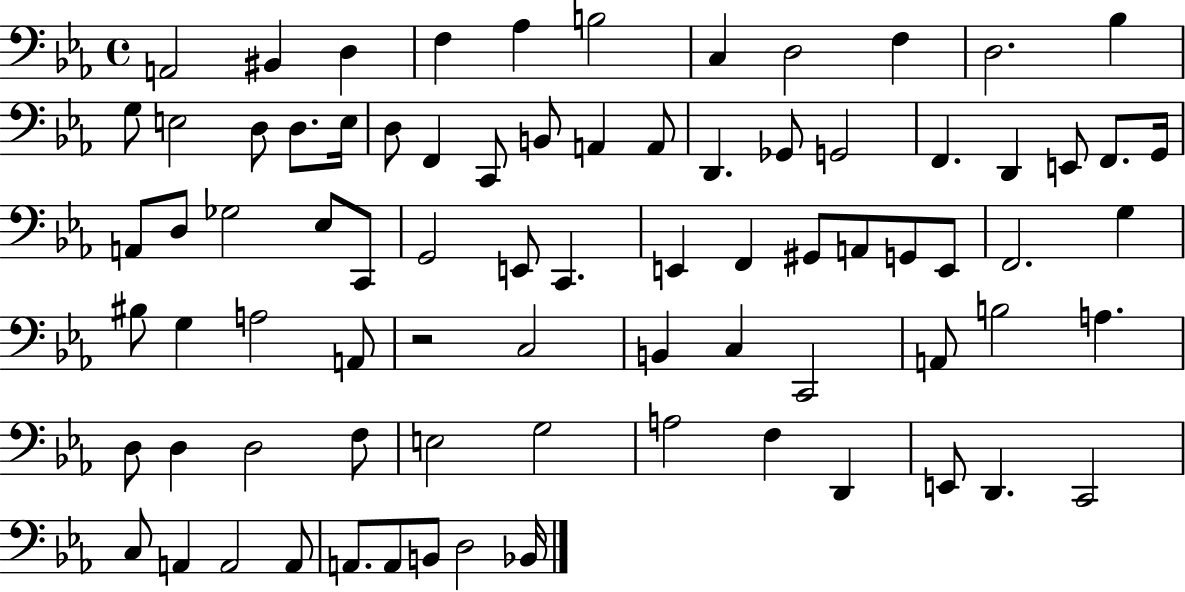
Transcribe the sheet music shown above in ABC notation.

X:1
T:
M:C
L:1/8
K:Eb clef=bass
=A,,4 ^B,,2 D,2 | F,2 A,2 =B,4 | C,2 D,4 F,2 | D,6 B,2 |
G, =E,4 D, D,3/2 =E,/2 | D, F,,2 C,, =B,, =A,,2 =A,, | D,,3 _G,, =G,,4 | F,,3 D,,2 =E,, F,,3/2 G,,/2 |
=A,, D, _G,4 E, C,, | G,,4 =E,, C,,3 | =E,,2 F,,2 ^G,, =A,, =G,, =E,, | F,,6 G,2 |
^B, G,2 =A,4 =A,, | z4 C,4 | =B,,2 C,2 C,,4 | =A,, =B,4 =A,3 |
D, D,2 D,4 F, | =E,4 G,4 | =A,4 F,2 D,,2 | =E,, D,,3 C,,4 |
C, =A,,2 =A,,4 =A,, | =A,,3/2 =A,, =B,, D,4 _B,,/2 |]